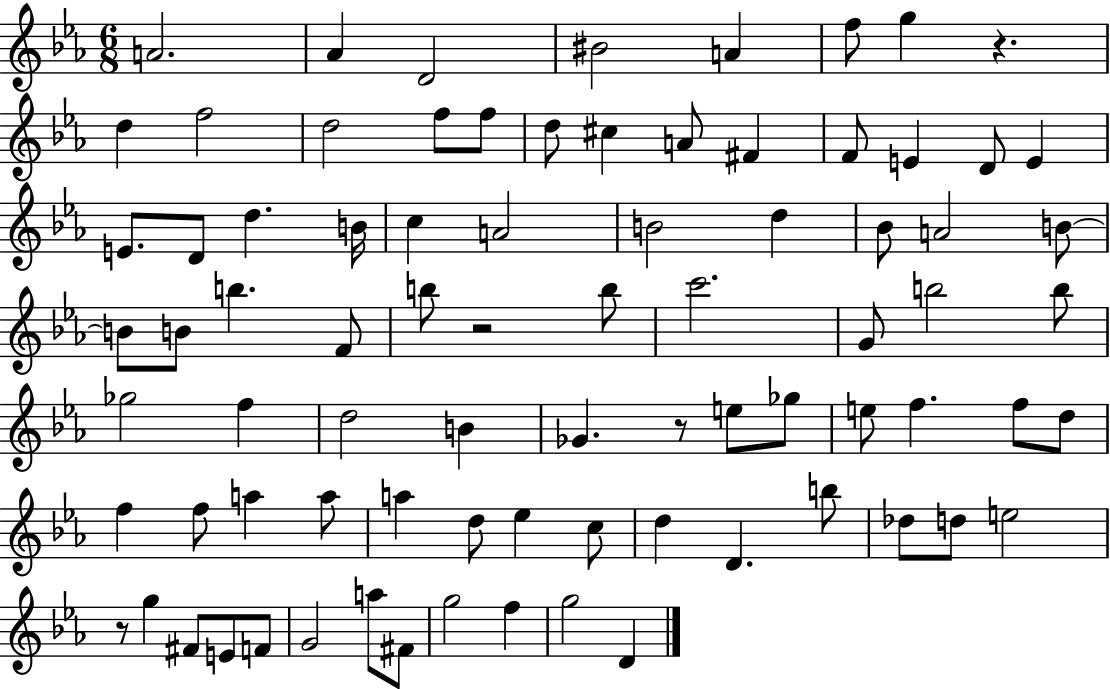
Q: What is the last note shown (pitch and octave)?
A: D4